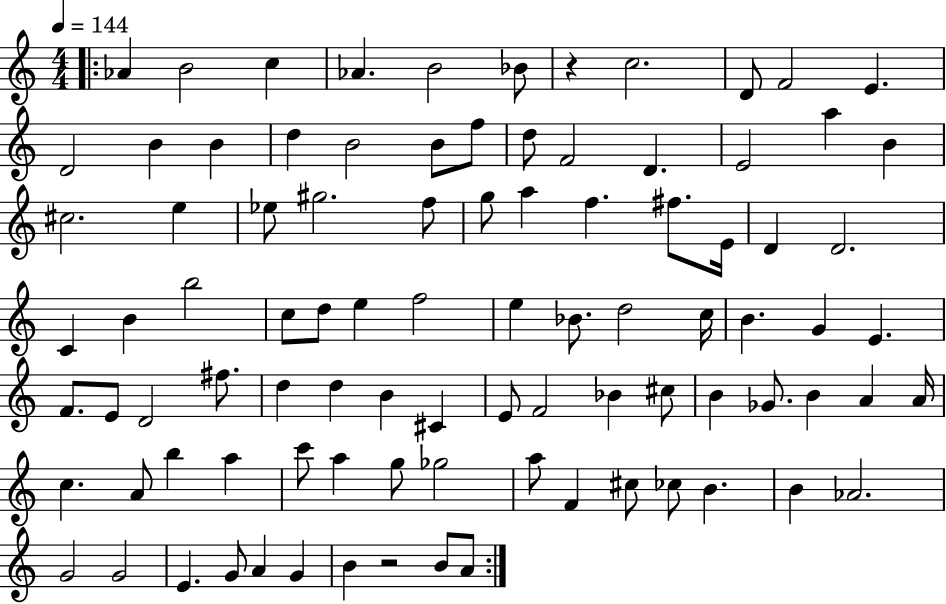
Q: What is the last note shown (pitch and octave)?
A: A4